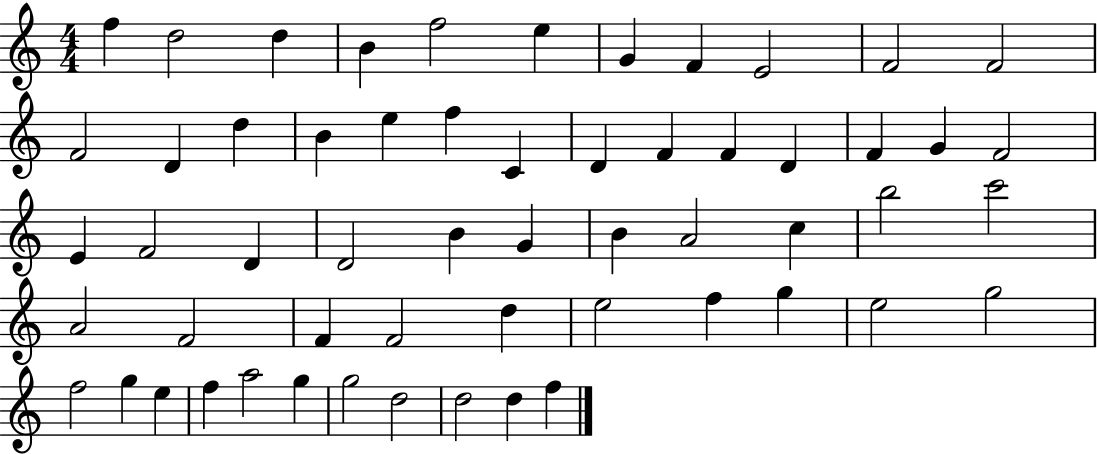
{
  \clef treble
  \numericTimeSignature
  \time 4/4
  \key c \major
  f''4 d''2 d''4 | b'4 f''2 e''4 | g'4 f'4 e'2 | f'2 f'2 | \break f'2 d'4 d''4 | b'4 e''4 f''4 c'4 | d'4 f'4 f'4 d'4 | f'4 g'4 f'2 | \break e'4 f'2 d'4 | d'2 b'4 g'4 | b'4 a'2 c''4 | b''2 c'''2 | \break a'2 f'2 | f'4 f'2 d''4 | e''2 f''4 g''4 | e''2 g''2 | \break f''2 g''4 e''4 | f''4 a''2 g''4 | g''2 d''2 | d''2 d''4 f''4 | \break \bar "|."
}